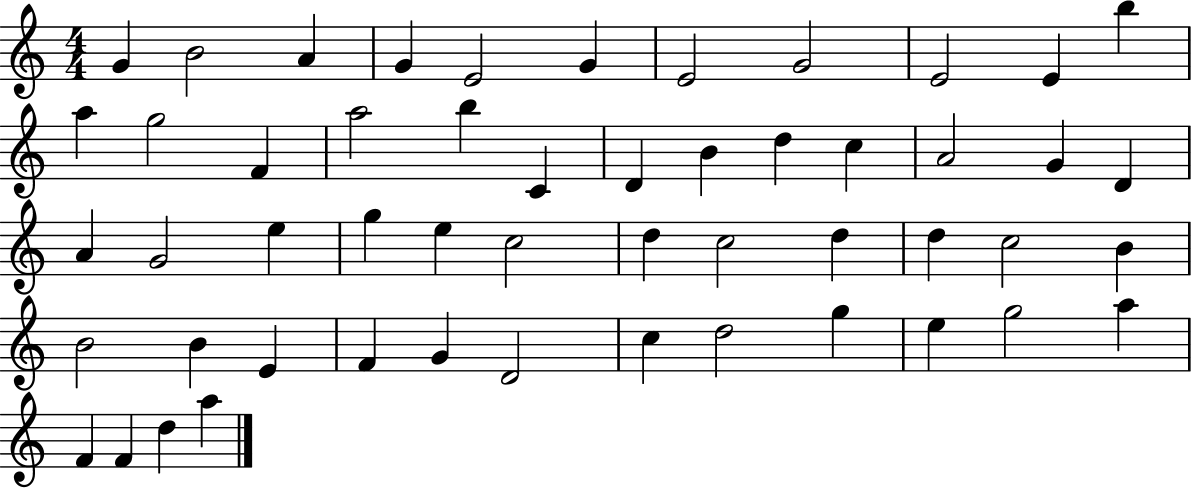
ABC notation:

X:1
T:
M:4/4
L:1/8
K:C
G2 B4 A2 | G2 E4 G2 | E4 G4 | E4 E2 b2 |
a2 g4 F2 | a4 b2 C2 | D2 B2 d2 c2 | A4 G2 D2 |
A2 G4 e2 | g2 e2 c4 | d2 c4 d2 | d2 c4 B2 |
B4 B2 E2 | F2 G2 D4 | c2 d4 g2 | e2 g4 a2 |
F2 F2 d2 a2 |]